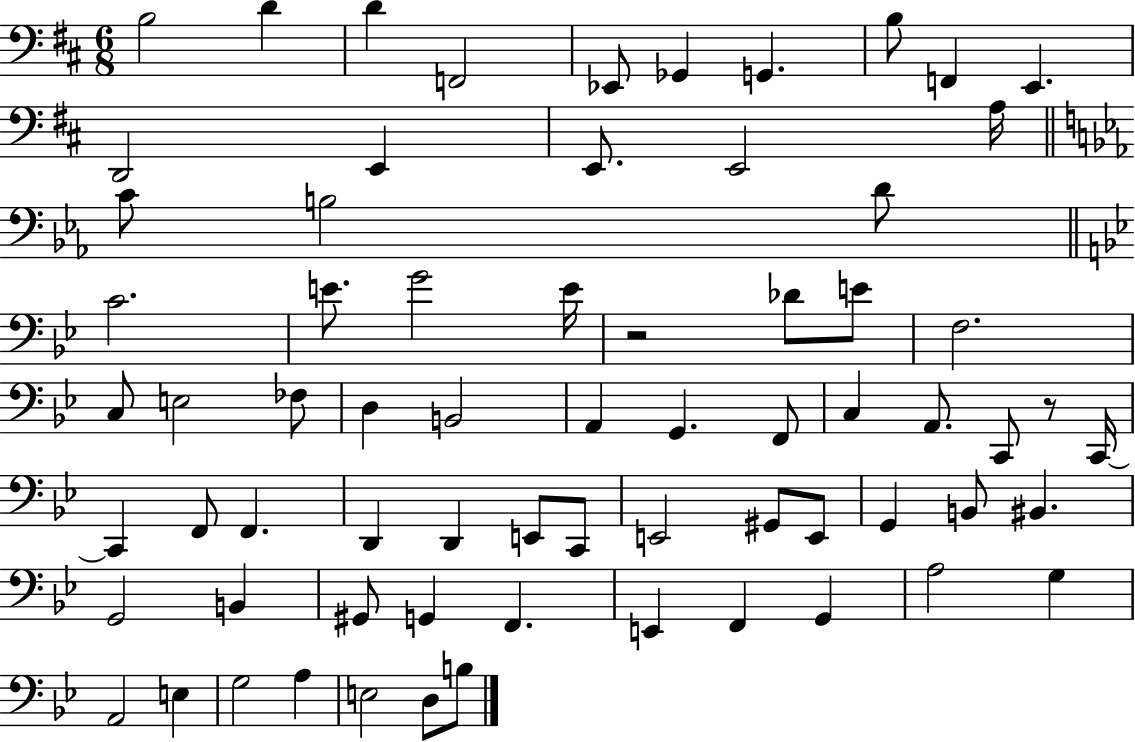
B3/h D4/q D4/q F2/h Eb2/e Gb2/q G2/q. B3/e F2/q E2/q. D2/h E2/q E2/e. E2/h A3/s C4/e B3/h D4/e C4/h. E4/e. G4/h E4/s R/h Db4/e E4/e F3/h. C3/e E3/h Fb3/e D3/q B2/h A2/q G2/q. F2/e C3/q A2/e. C2/e R/e C2/s C2/q F2/e F2/q. D2/q D2/q E2/e C2/e E2/h G#2/e E2/e G2/q B2/e B#2/q. G2/h B2/q G#2/e G2/q F2/q. E2/q F2/q G2/q A3/h G3/q A2/h E3/q G3/h A3/q E3/h D3/e B3/e